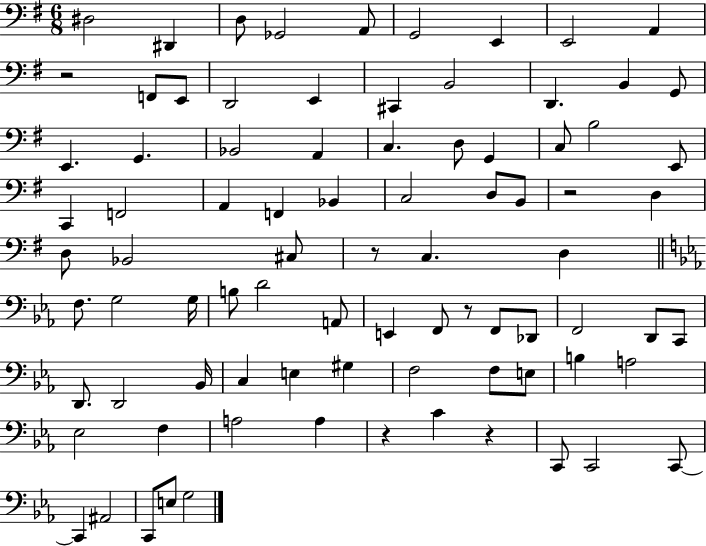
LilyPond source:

{
  \clef bass
  \numericTimeSignature
  \time 6/8
  \key g \major
  dis2 dis,4 | d8 ges,2 a,8 | g,2 e,4 | e,2 a,4 | \break r2 f,8 e,8 | d,2 e,4 | cis,4 b,2 | d,4. b,4 g,8 | \break e,4. g,4. | bes,2 a,4 | c4. d8 g,4 | c8 b2 e,8 | \break c,4 f,2 | a,4 f,4 bes,4 | c2 d8 b,8 | r2 d4 | \break d8 bes,2 cis8 | r8 c4. d4 | \bar "||" \break \key c \minor f8. g2 g16 | b8 d'2 a,8 | e,4 f,8 r8 f,8 des,8 | f,2 d,8 c,8 | \break d,8. d,2 bes,16 | c4 e4 gis4 | f2 f8 e8 | b4 a2 | \break ees2 f4 | a2 a4 | r4 c'4 r4 | c,8 c,2 c,8~ | \break c,4 ais,2 | c,8 e8 g2 | \bar "|."
}